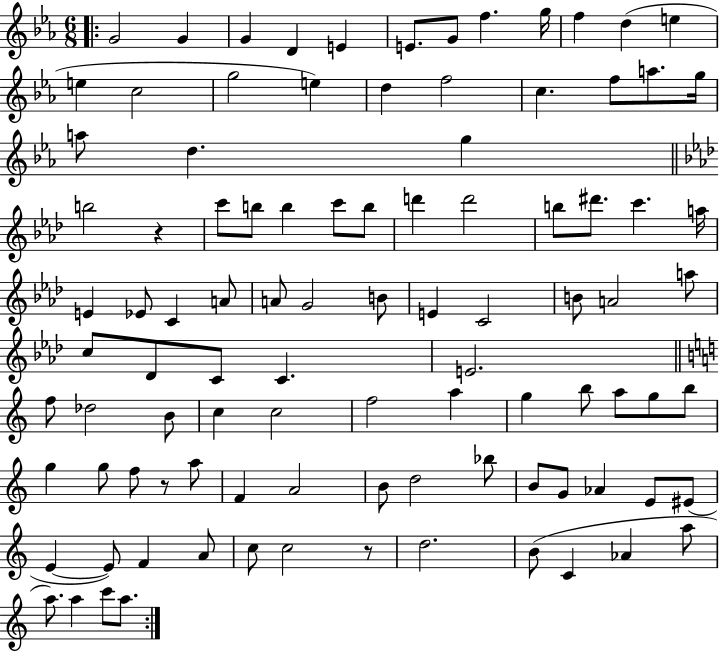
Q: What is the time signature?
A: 6/8